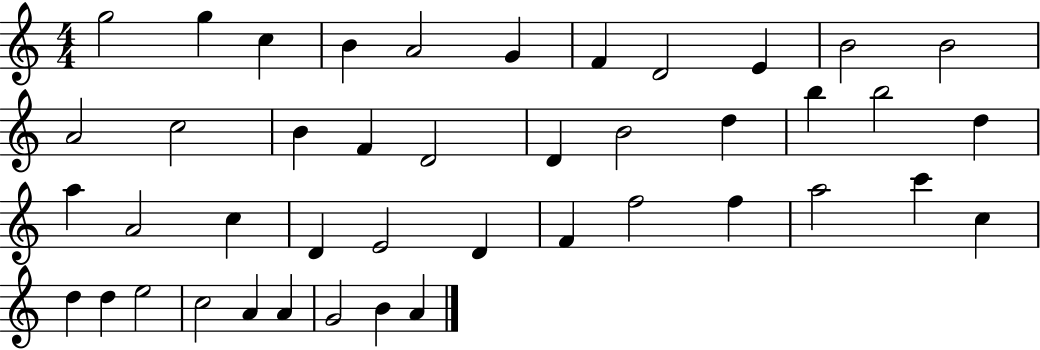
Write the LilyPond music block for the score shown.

{
  \clef treble
  \numericTimeSignature
  \time 4/4
  \key c \major
  g''2 g''4 c''4 | b'4 a'2 g'4 | f'4 d'2 e'4 | b'2 b'2 | \break a'2 c''2 | b'4 f'4 d'2 | d'4 b'2 d''4 | b''4 b''2 d''4 | \break a''4 a'2 c''4 | d'4 e'2 d'4 | f'4 f''2 f''4 | a''2 c'''4 c''4 | \break d''4 d''4 e''2 | c''2 a'4 a'4 | g'2 b'4 a'4 | \bar "|."
}